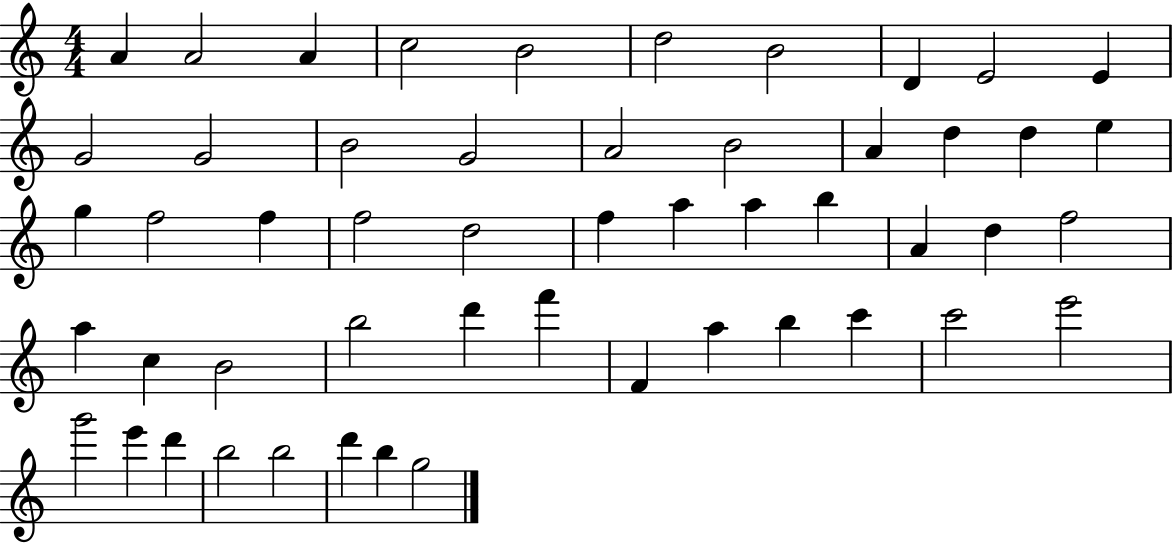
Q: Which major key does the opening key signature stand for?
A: C major